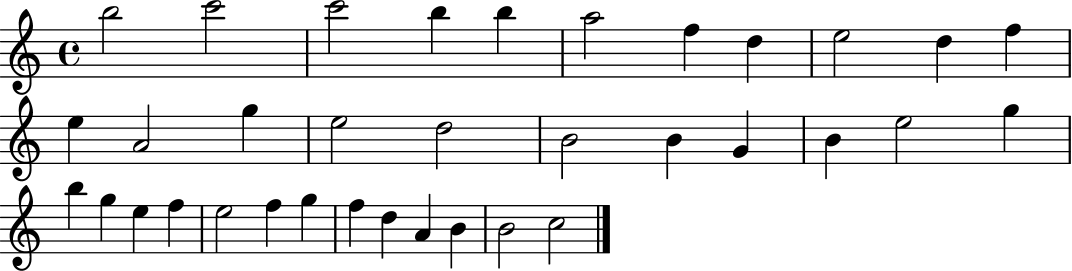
{
  \clef treble
  \time 4/4
  \defaultTimeSignature
  \key c \major
  b''2 c'''2 | c'''2 b''4 b''4 | a''2 f''4 d''4 | e''2 d''4 f''4 | \break e''4 a'2 g''4 | e''2 d''2 | b'2 b'4 g'4 | b'4 e''2 g''4 | \break b''4 g''4 e''4 f''4 | e''2 f''4 g''4 | f''4 d''4 a'4 b'4 | b'2 c''2 | \break \bar "|."
}